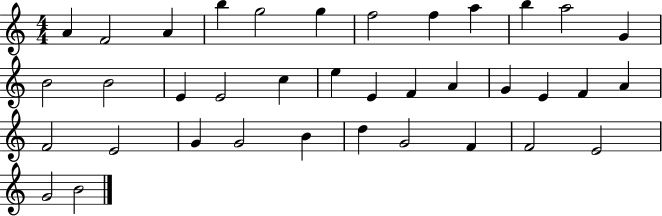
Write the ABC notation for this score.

X:1
T:
M:4/4
L:1/8
K:C
A2 F4 A2 | b2 g4 g2 | f4 f2 a2 | b2 a4 G2 |
B4 B4 | E2 E4 c2 | e2 E2 F2 A2 | G2 E2 F2 A2 |
F4 E4 | G2 G4 B2 | d2 G4 F2 | F4 E4 |
G4 B4 |]